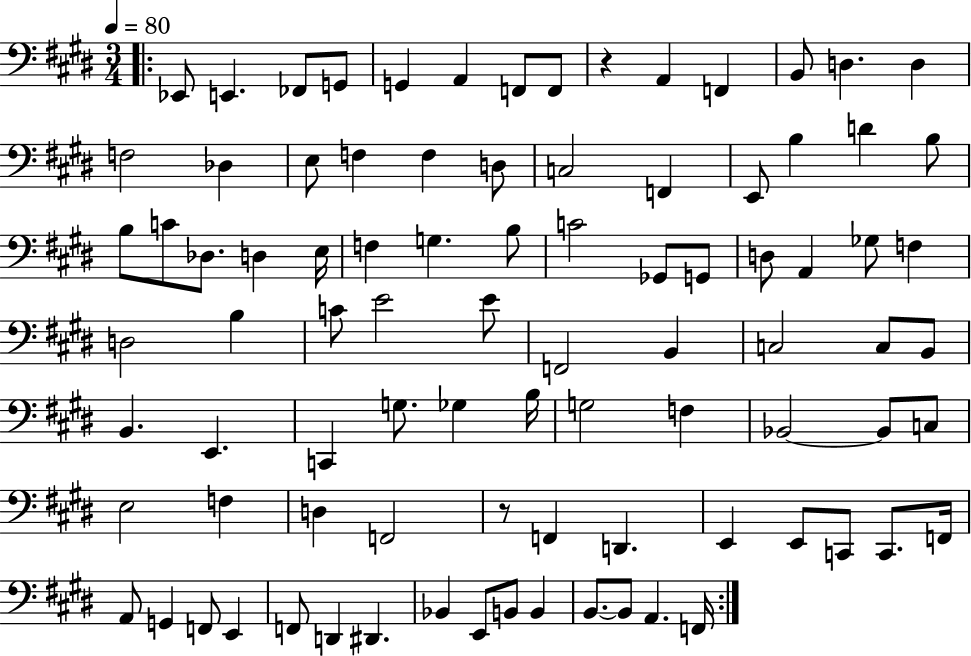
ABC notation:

X:1
T:
M:3/4
L:1/8
Q:1/4=80
K:E clef=bass
|: _E,, =E,,3 _F,, =G,, | =G,,2 A,,2 =F,, =F,, | z2 A,,2 =F,,2 | B,, =D,3 =D,2 |
=F,4 _D,2 | E, =F,2 =F,2 =D, | =C,4 =F,,2 | E,, B,2 =D2 B, |
B, =C _D,3/2 =D,2 E,/2 | =F,2 =G,3 B, | =C4 _G,, =G,, | =D, A,,2 _G, =F,2 |
=D,4 B,2 | =C E4 E | =F,,4 B,,2 | =C,4 =C, B,, |
B,,3 E,,3 | =C,,2 =G,3/2 _G,2 B,/2 | =G,4 =F,2 | _B,,4- _B,, =C, |
E,4 =F,2 | =D,2 =F,,4 | z =F,,2 =D,,3 | E,,2 E,, =C,, =C,,3/2 =F,,/2 |
A,, =G,,2 =F,, E,,2 | =F,, =D,,2 ^D,,3 | _B,,2 E,, =B,, =B,,2 | B,,3/2- B,, A,,3 =F,,/2 :|